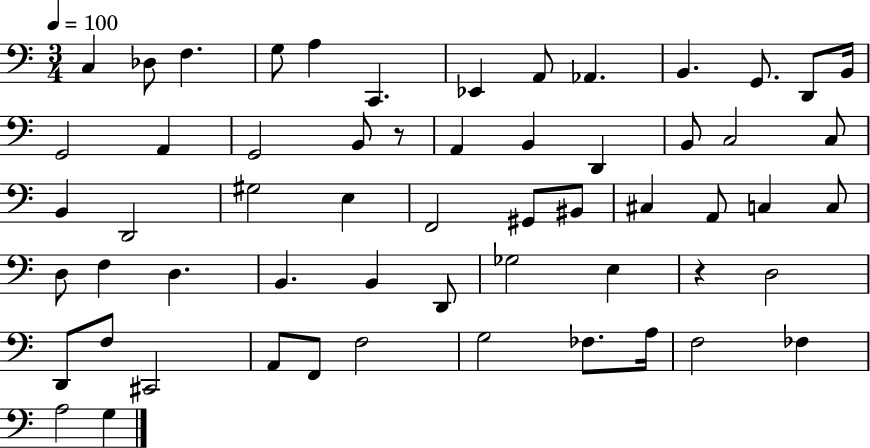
C3/q Db3/e F3/q. G3/e A3/q C2/q. Eb2/q A2/e Ab2/q. B2/q. G2/e. D2/e B2/s G2/h A2/q G2/h B2/e R/e A2/q B2/q D2/q B2/e C3/h C3/e B2/q D2/h G#3/h E3/q F2/h G#2/e B#2/e C#3/q A2/e C3/q C3/e D3/e F3/q D3/q. B2/q. B2/q D2/e Gb3/h E3/q R/q D3/h D2/e F3/e C#2/h A2/e F2/e F3/h G3/h Fb3/e. A3/s F3/h Fb3/q A3/h G3/q